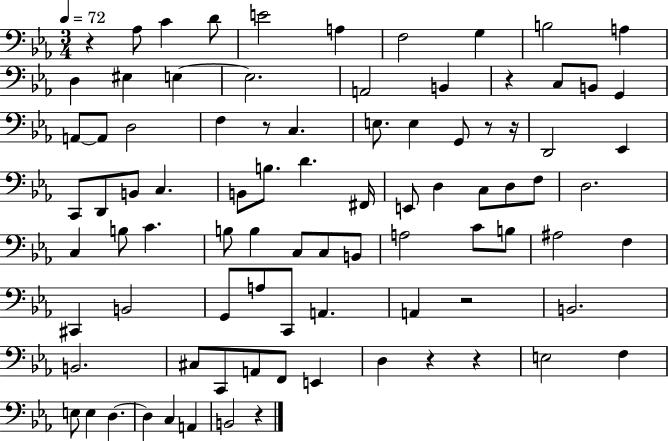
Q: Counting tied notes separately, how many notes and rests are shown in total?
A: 88